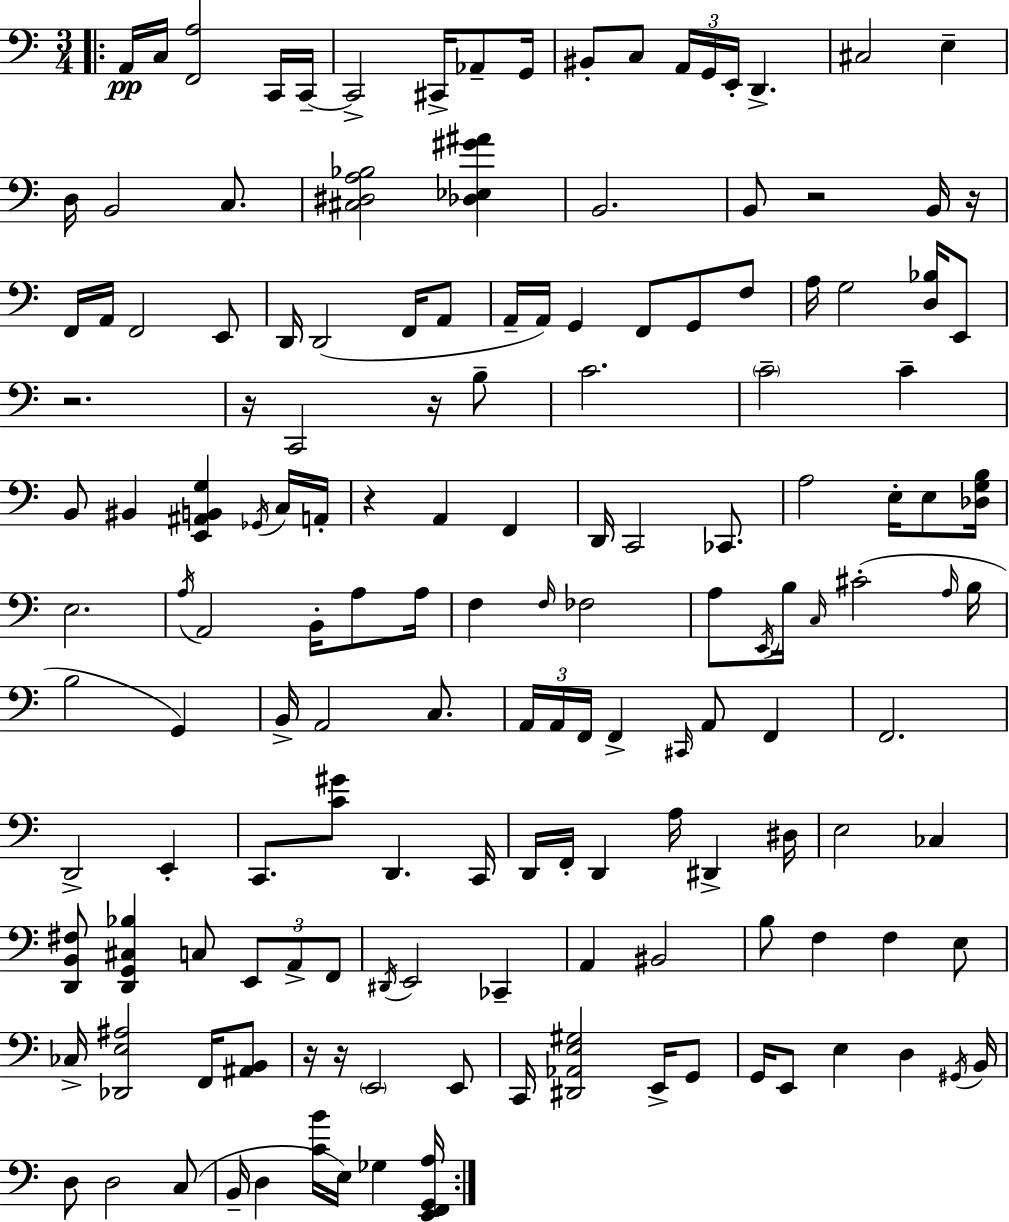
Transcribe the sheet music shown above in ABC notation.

X:1
T:
M:3/4
L:1/8
K:Am clef=bass
|: !pp!A,,/2 C,/2 [F,,A,]4 C,,/2 !tenuto!C,,/2- | !accent!C,,4 !accent!^C,,/2 !tenuto!_A,, G,,/2 | .^B,, C, (3A,,/2 G,,/2 .E,,/2 !accent!D,,3 | ^C,4 !tenuto!E,2 |
D,/2 B,,4 C,3/2 | [^C,^D,A,_B,]4 [_D,_E,^G^A]2 | B,,6 | B,, z4 B,,/2 z/2 |
F,,/2 A,,/2 F,,4 E,, | D,,/2 (D,,4 F,,/2 A,, | !tenuto!A,,/2 A,,/2) G,,2 F,, G,, F, | A,/2 G,4 [D,_B,]/2 E,, |
z6 | z/2 C,,4 z/2 !tenuto!B, | C6 | !tenuto!C4 !tenuto!C2 |
B,, ^B,,2 [E,,^A,,=B,,G,]2 {/_G,,/2} C,/2 .=A,,/2 | z2 A,,2 F,,2 | D,,/2 C,,4 _C,,3/2 | A,4 .E,/2 E, [_D,G,B,]/2 |
E,6 | {/A,/2} A,,4 .B,,/2 A, A,/2 | F,2 {F,/2} _F,4 | A, {/E,,/2} B,/2 {C,/2} (.^C4 {A,/2} B,/2 |
B,4 G,,2) | !accent!B,,/2 A,,4 C,3/2 | (3A,,/2 A,,/2 F,,/2 !accent!F,,2 {^C,,/2} A,, F,,2 | F,,6 |
!accent!D,,4 .E,,2 | C,,3/2 [C^G] D,,3 C,,/2 | D,,/2 .F,,/2 D,,2 A,/2 !accent!^D,,2 ^D,/2 | E,4 _C,2 |
[D,,B,,^F,] [D,,G,,^C,_B,]2 =C, (3E,, !accent!A,, =F,, | {/^D,,/2} E,,4 !tenuto!_C,,2 | A,,2 ^B,,4 | B, F,2 F,2 E, |
!accent!_C,/2 [_D,,E,^A,]4 F,,/2 [^A,,B,,] | z/2 z/2 E,,4 E,, | C,,/2 [^D,,_A,,E,^G,]4 !accent!E,,/2 =G,, | G,,/2 E,, E,2 D,2 {/^G,,/2} B,,/2 |
D, D,4 (C, | !tenuto!B,,/2 D,2 [CB]/2 E,/2) _G,2 [E,,F,,=G,,A,]/2 :|